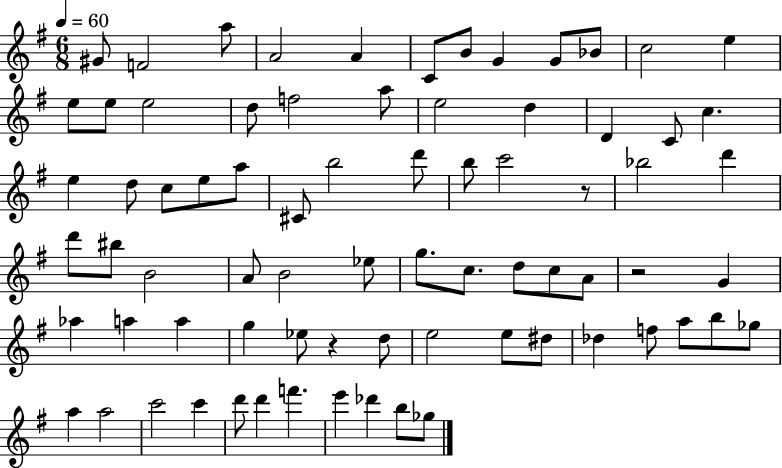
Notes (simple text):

G#4/e F4/h A5/e A4/h A4/q C4/e B4/e G4/q G4/e Bb4/e C5/h E5/q E5/e E5/e E5/h D5/e F5/h A5/e E5/h D5/q D4/q C4/e C5/q. E5/q D5/e C5/e E5/e A5/e C#4/e B5/h D6/e B5/e C6/h R/e Bb5/h D6/q D6/e B#5/e B4/h A4/e B4/h Eb5/e G5/e. C5/e. D5/e C5/e A4/e R/h G4/q Ab5/q A5/q A5/q G5/q Eb5/e R/q D5/e E5/h E5/e D#5/e Db5/q F5/e A5/e B5/e Gb5/e A5/q A5/h C6/h C6/q D6/e D6/q F6/q. E6/q Db6/q B5/e Gb5/e